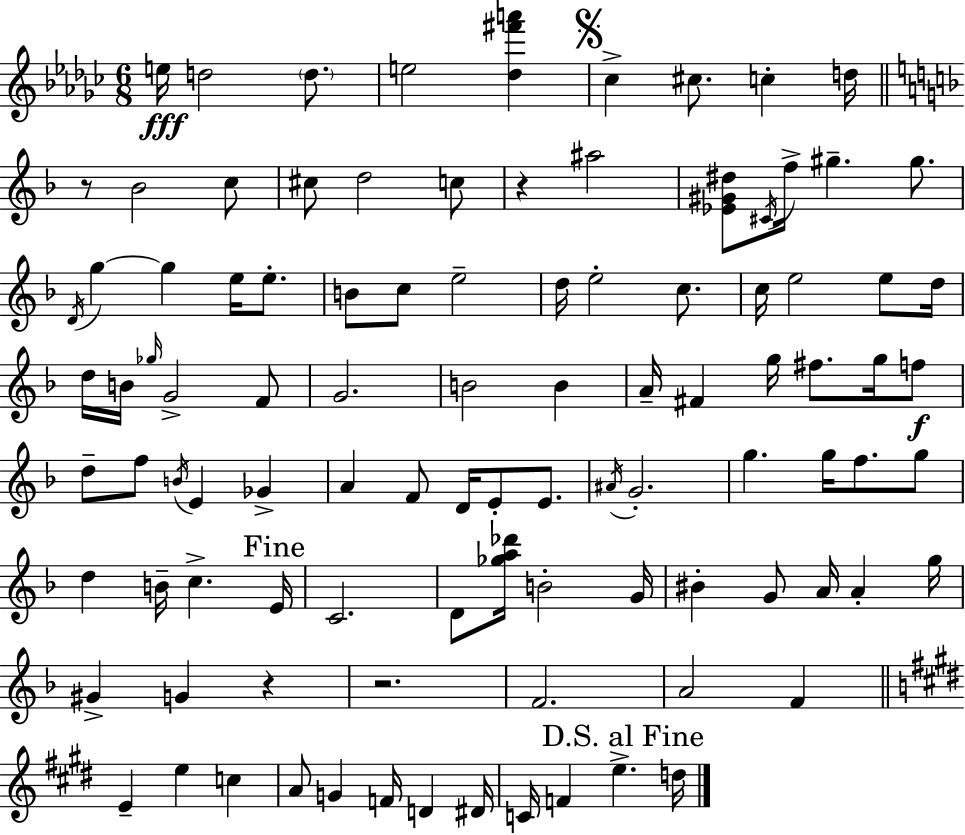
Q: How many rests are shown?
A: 4